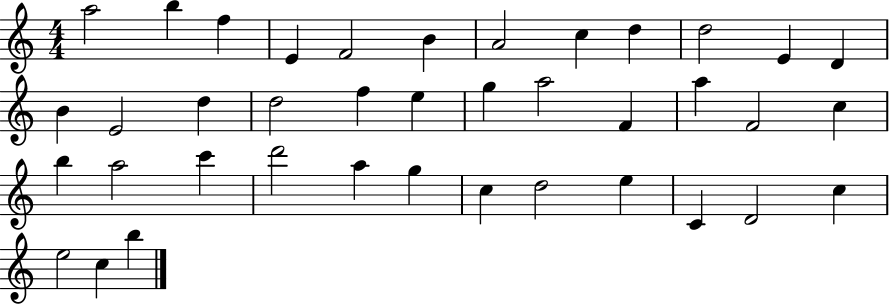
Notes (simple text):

A5/h B5/q F5/q E4/q F4/h B4/q A4/h C5/q D5/q D5/h E4/q D4/q B4/q E4/h D5/q D5/h F5/q E5/q G5/q A5/h F4/q A5/q F4/h C5/q B5/q A5/h C6/q D6/h A5/q G5/q C5/q D5/h E5/q C4/q D4/h C5/q E5/h C5/q B5/q